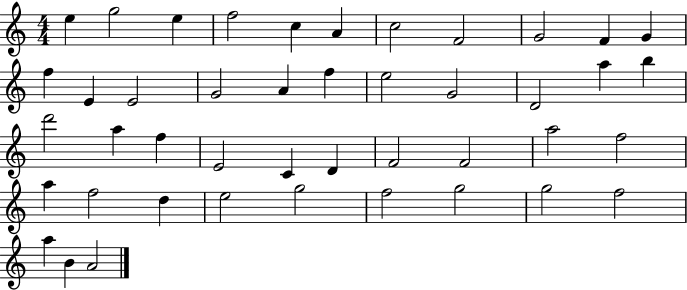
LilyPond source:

{
  \clef treble
  \numericTimeSignature
  \time 4/4
  \key c \major
  e''4 g''2 e''4 | f''2 c''4 a'4 | c''2 f'2 | g'2 f'4 g'4 | \break f''4 e'4 e'2 | g'2 a'4 f''4 | e''2 g'2 | d'2 a''4 b''4 | \break d'''2 a''4 f''4 | e'2 c'4 d'4 | f'2 f'2 | a''2 f''2 | \break a''4 f''2 d''4 | e''2 g''2 | f''2 g''2 | g''2 f''2 | \break a''4 b'4 a'2 | \bar "|."
}